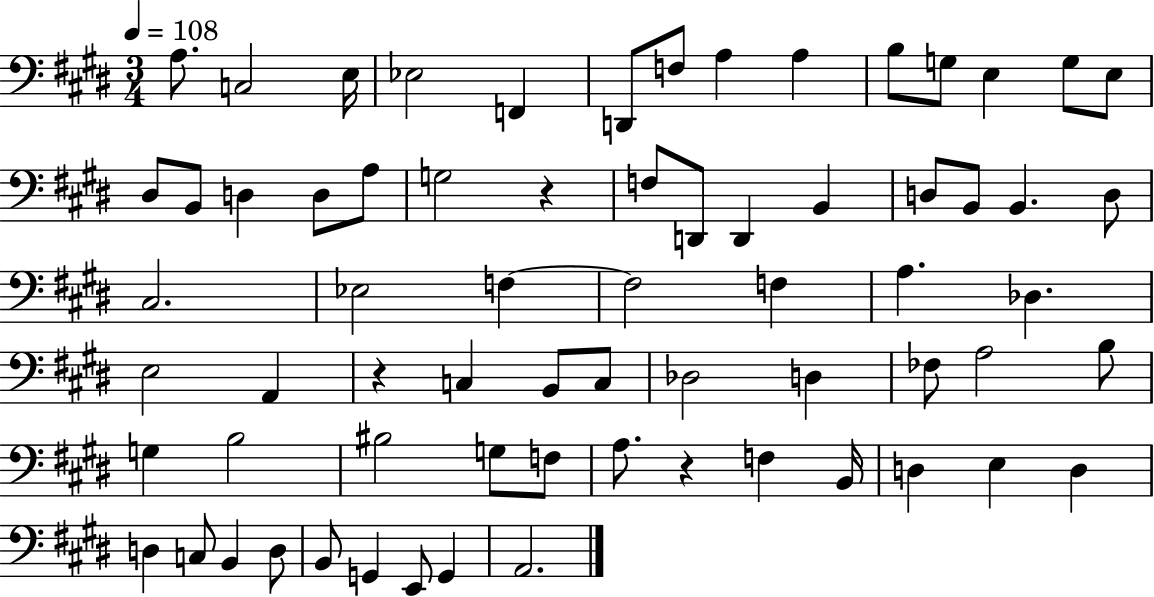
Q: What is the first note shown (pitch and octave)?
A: A3